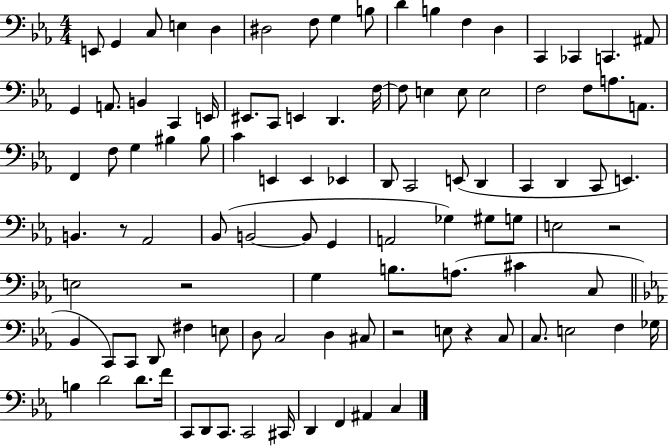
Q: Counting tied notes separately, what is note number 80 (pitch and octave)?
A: E3